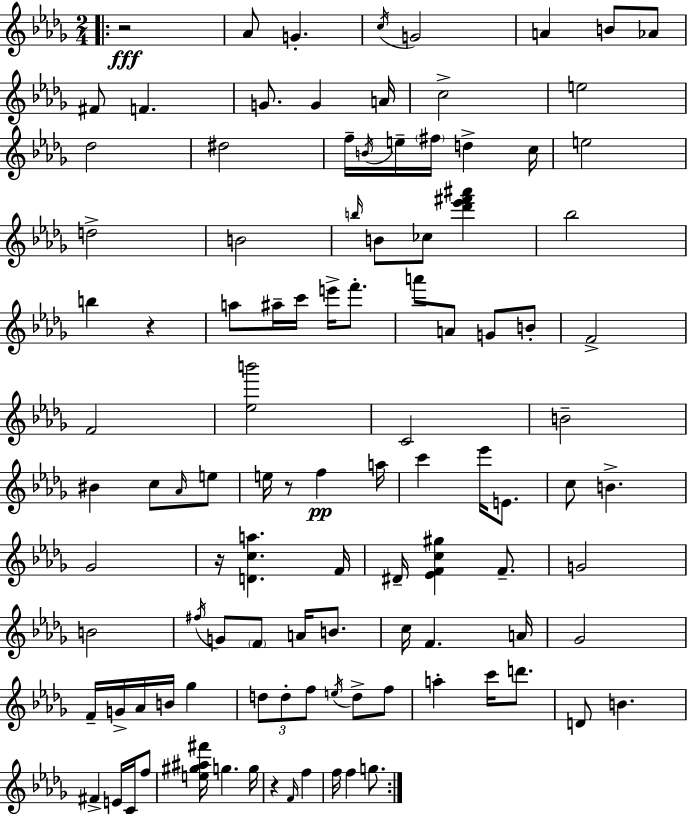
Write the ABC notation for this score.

X:1
T:
M:2/4
L:1/8
K:Bbm
|: !fff!z4 | A .=G3 | {/c/2} =G4 | =A2 =B _A |
^F =F3 | =G3/2 =G2 =A/2 | !accent!c4 | =e4 |
d4 | ^d4 | !tenuto!f/2 {/=B/2} !tenuto!=e/2 ^f/2 !accent!=d2 c/2 | =e4 |
!accent!=d4 | =B4 | {=b/2} =B _c [d'e'^f'^a']2 | b4 |
=b2 z2 | =a !tenuto!^a/2 c'/2 !accent!=e'/2 .f'3/2 | =a' =A =G .=B | !accent!F4 |
F4 | [e=b']4 | C4 | !tenuto!=B4 |
^B2 c {A/2} =e | =e/2 z !pp!f2 =a/2 | c'2 e'/2 =E3/2 | c !accent!=B3 |
G4 | z/2 [=Dc=a]3 F/2 | !tenuto!^D/2 [EFc^g]2 !tenuto!F3/2 | =G4 |
=B4 | {/^f/2} =G =F =A/2 =B3/2 | c/2 F3 =A/2 | G4 |
!tenuto!F/2 !accent!=G/2 A/2 =B/2 _g2 | (3=d .=d f {/=e/2} !accent!=d f | .=a2 c'/2 =d'3/2 | =D =B3 |
!accent!^F2 =E/2 C/2 =f | [=e^g^a^f']/2 =g3 =g/2 | z2 {F/2} f2 | f/2 f2 =g3/2 :|